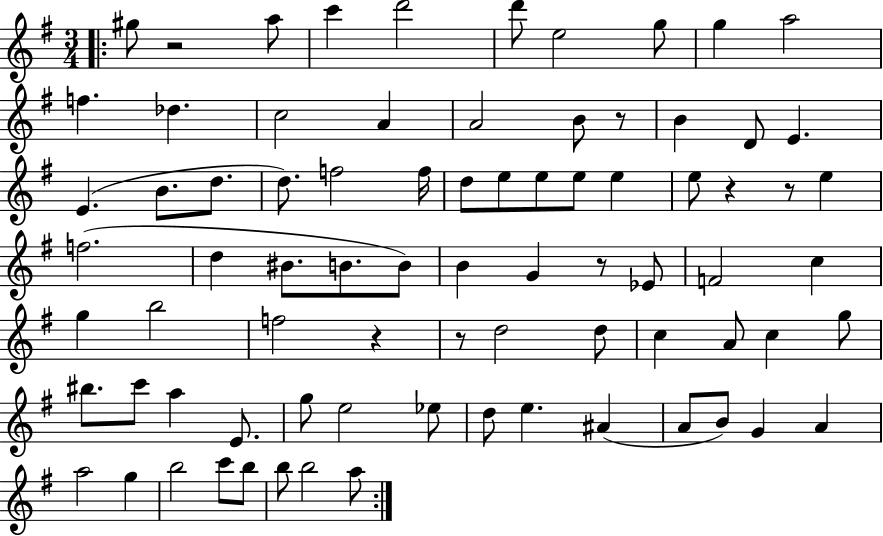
G#5/e R/h A5/e C6/q D6/h D6/e E5/h G5/e G5/q A5/h F5/q. Db5/q. C5/h A4/q A4/h B4/e R/e B4/q D4/e E4/q. E4/q. B4/e. D5/e. D5/e. F5/h F5/s D5/e E5/e E5/e E5/e E5/q E5/e R/q R/e E5/q F5/h. D5/q B#4/e. B4/e. B4/e B4/q G4/q R/e Eb4/e F4/h C5/q G5/q B5/h F5/h R/q R/e D5/h D5/e C5/q A4/e C5/q G5/e B#5/e. C6/e A5/q E4/e. G5/e E5/h Eb5/e D5/e E5/q. A#4/q A4/e B4/e G4/q A4/q A5/h G5/q B5/h C6/e B5/e B5/e B5/h A5/e